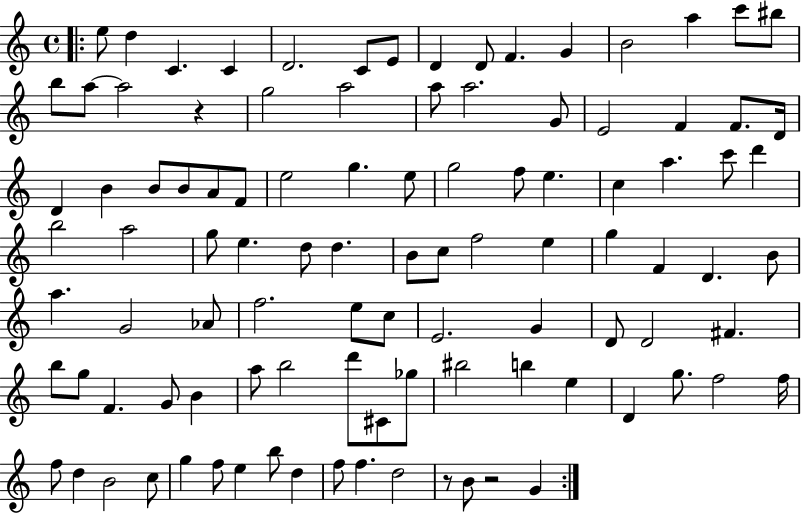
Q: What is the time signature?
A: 4/4